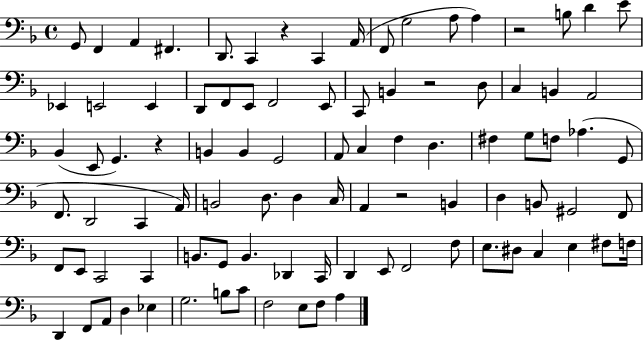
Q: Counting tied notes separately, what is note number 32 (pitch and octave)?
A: G2